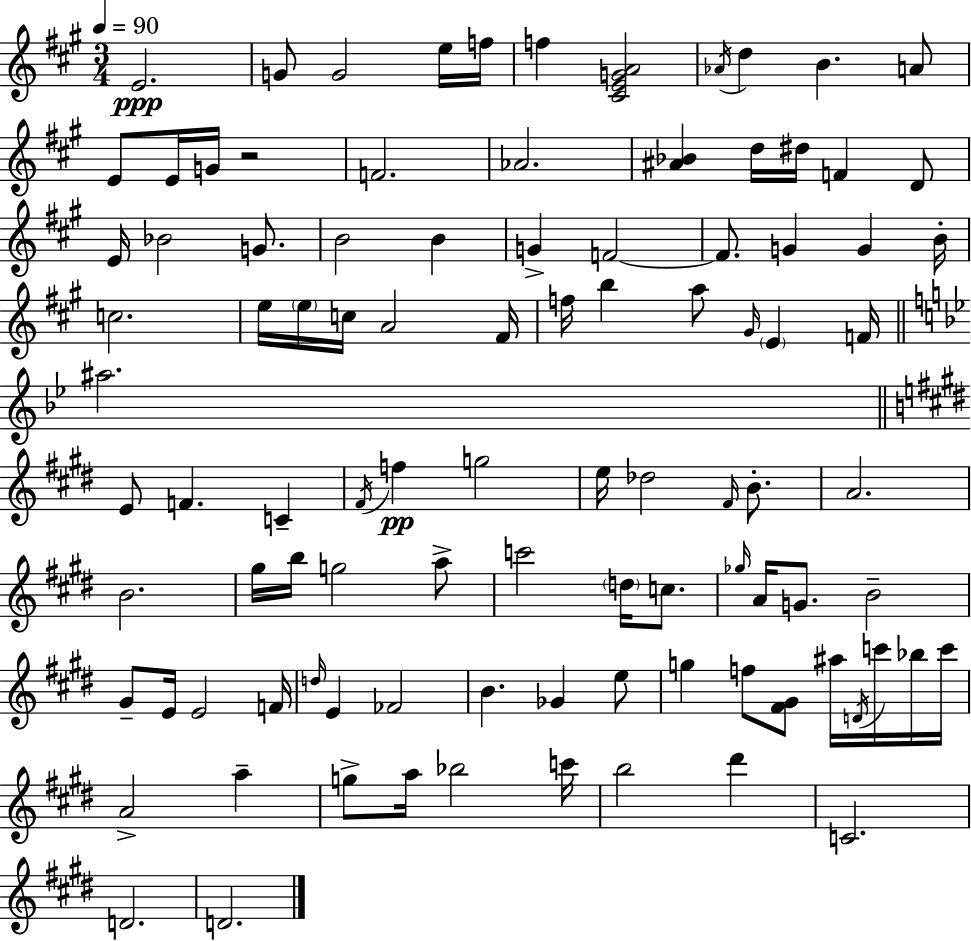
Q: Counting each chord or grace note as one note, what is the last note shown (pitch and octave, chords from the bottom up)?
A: D4